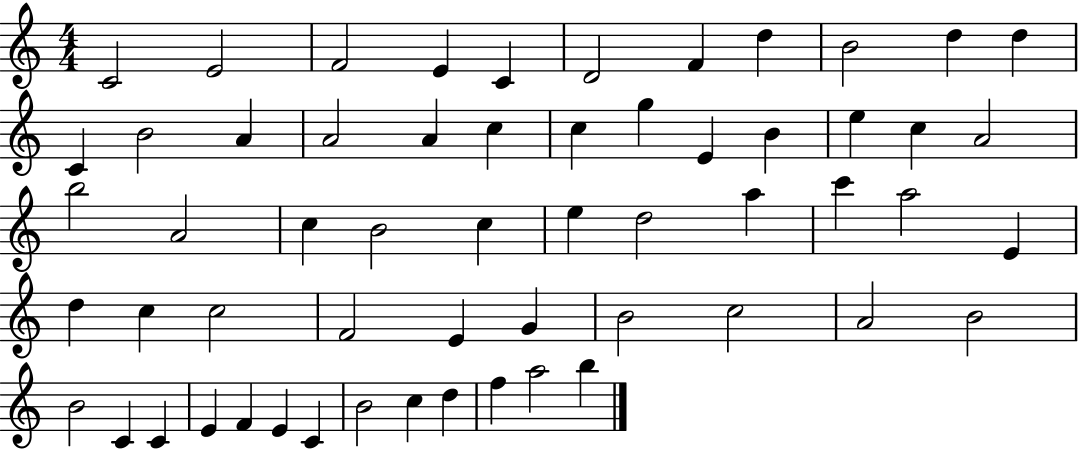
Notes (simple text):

C4/h E4/h F4/h E4/q C4/q D4/h F4/q D5/q B4/h D5/q D5/q C4/q B4/h A4/q A4/h A4/q C5/q C5/q G5/q E4/q B4/q E5/q C5/q A4/h B5/h A4/h C5/q B4/h C5/q E5/q D5/h A5/q C6/q A5/h E4/q D5/q C5/q C5/h F4/h E4/q G4/q B4/h C5/h A4/h B4/h B4/h C4/q C4/q E4/q F4/q E4/q C4/q B4/h C5/q D5/q F5/q A5/h B5/q